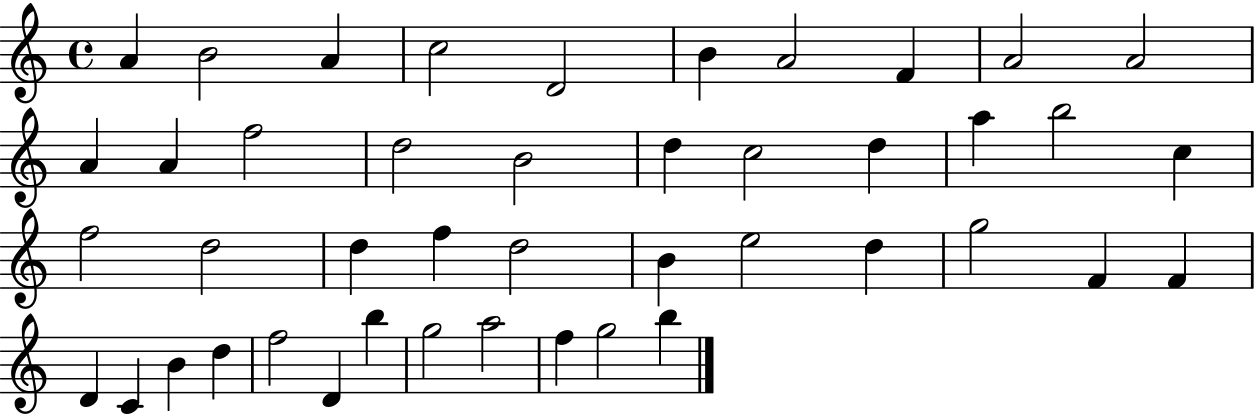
X:1
T:
M:C
L:1/8
K:C
A2 B4 A2 | c4 D4 | B2 A4 F2 | A4 A4 |
A2 A2 f4 | d4 B4 | d2 c4 d2 | a2 b4 c2 |
f4 d4 | d2 f2 d4 | B2 e4 d2 | g4 F2 F2 |
D2 C2 B2 d2 | f4 D2 b2 | g4 a4 | f2 g4 b2 |]